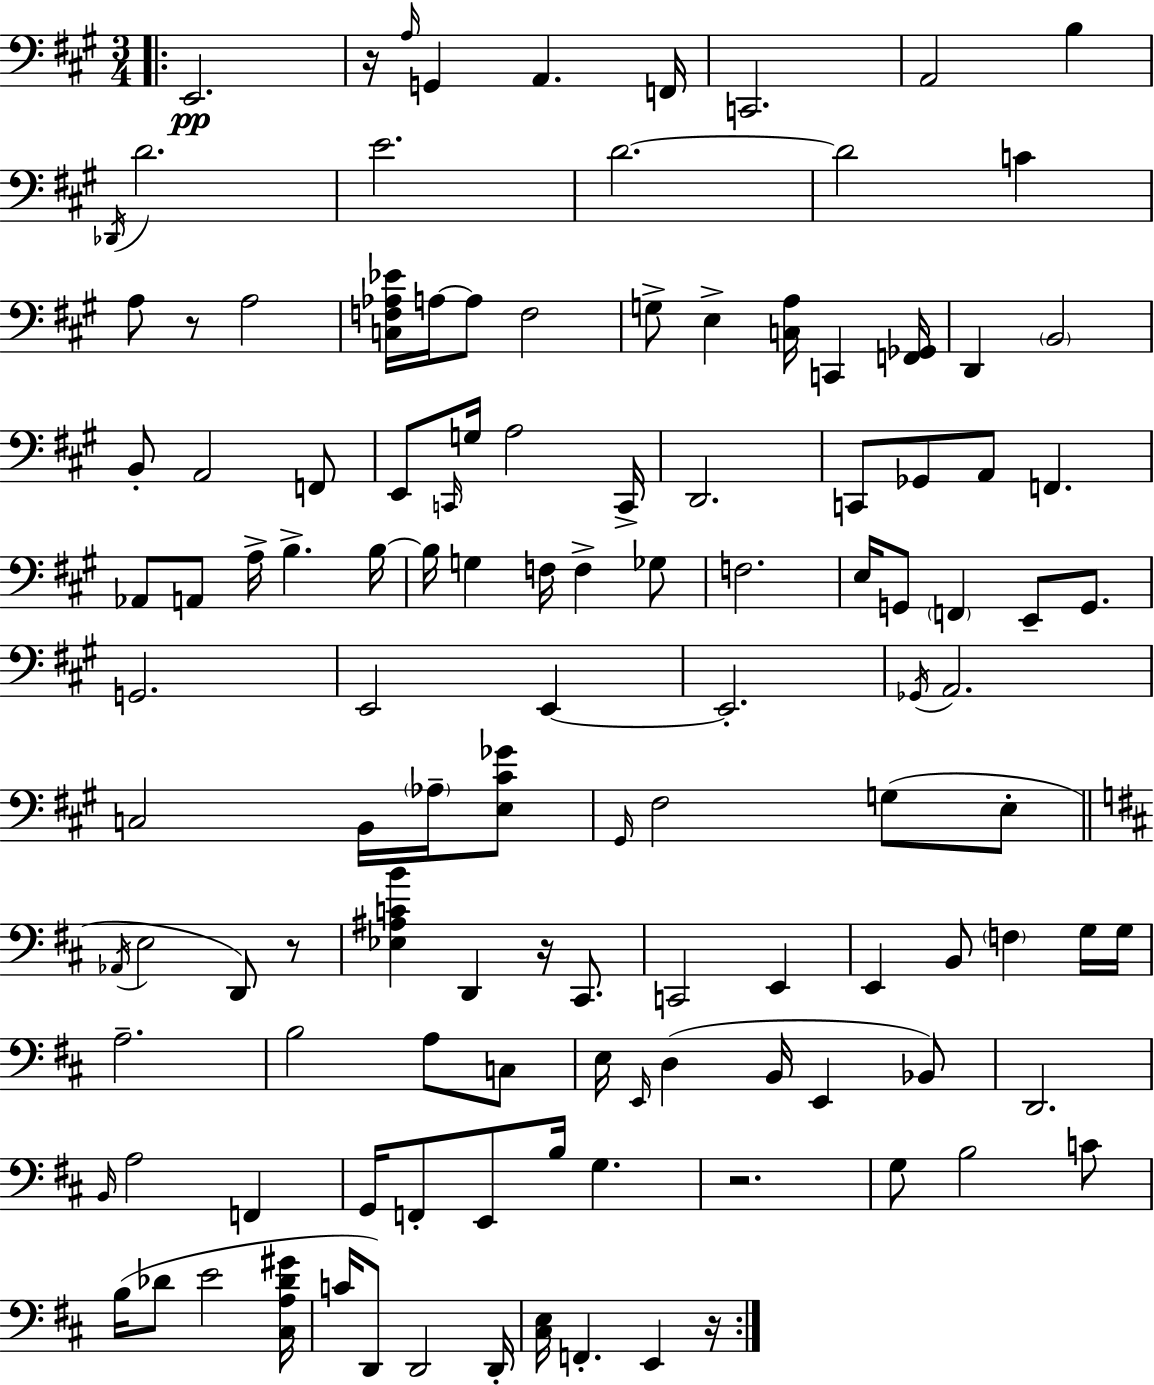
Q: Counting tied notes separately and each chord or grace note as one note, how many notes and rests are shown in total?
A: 122